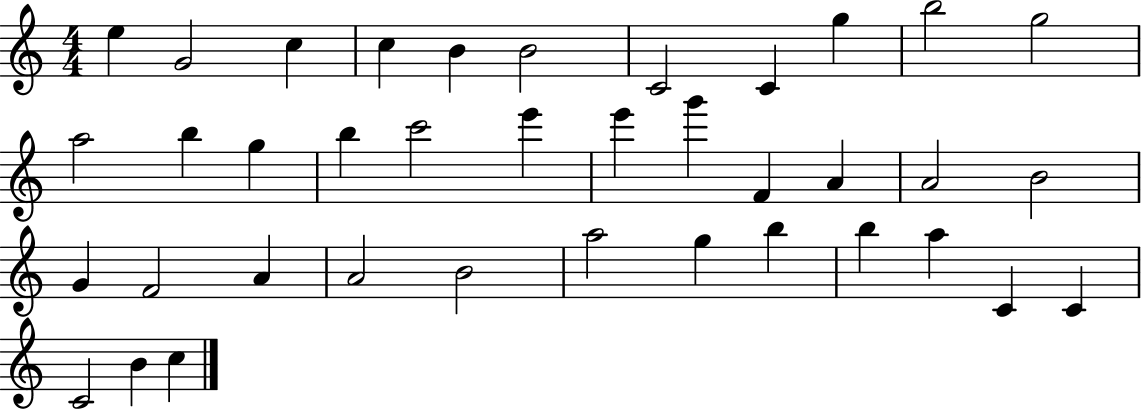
X:1
T:
M:4/4
L:1/8
K:C
e2 G4 c2 | c2 B2 B4 | C4 C2 g2 | b4 g4 |
a4 b2 g2 | b2 c'4 e'2 | e'2 g'2 F2 A2 | A4 B4 |
G2 F4 A2 | A4 B4 | a4 g2 b2 | b2 a2 C2 C2 |
C4 B2 c2 |]